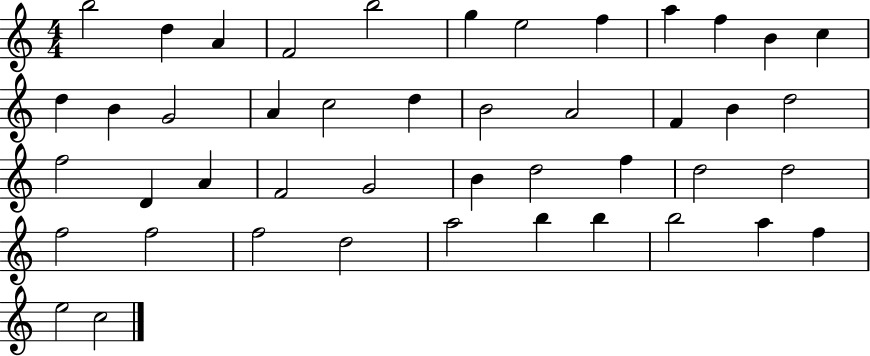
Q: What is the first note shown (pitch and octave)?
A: B5